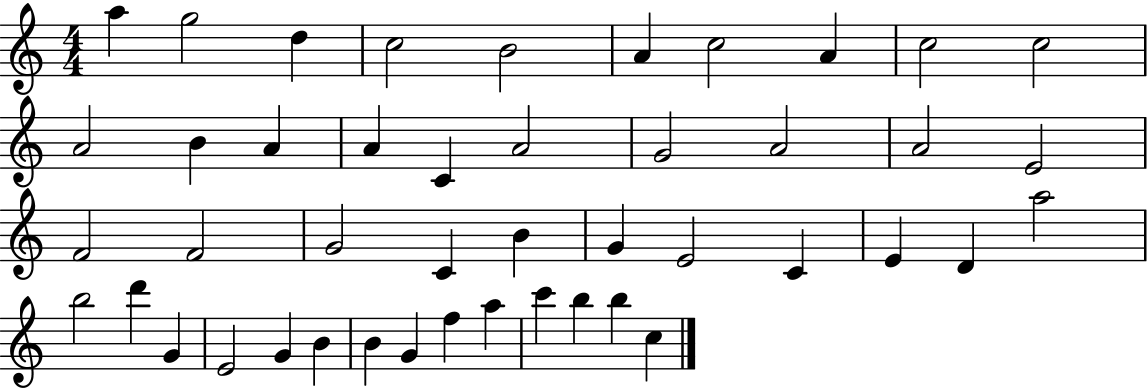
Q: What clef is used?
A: treble